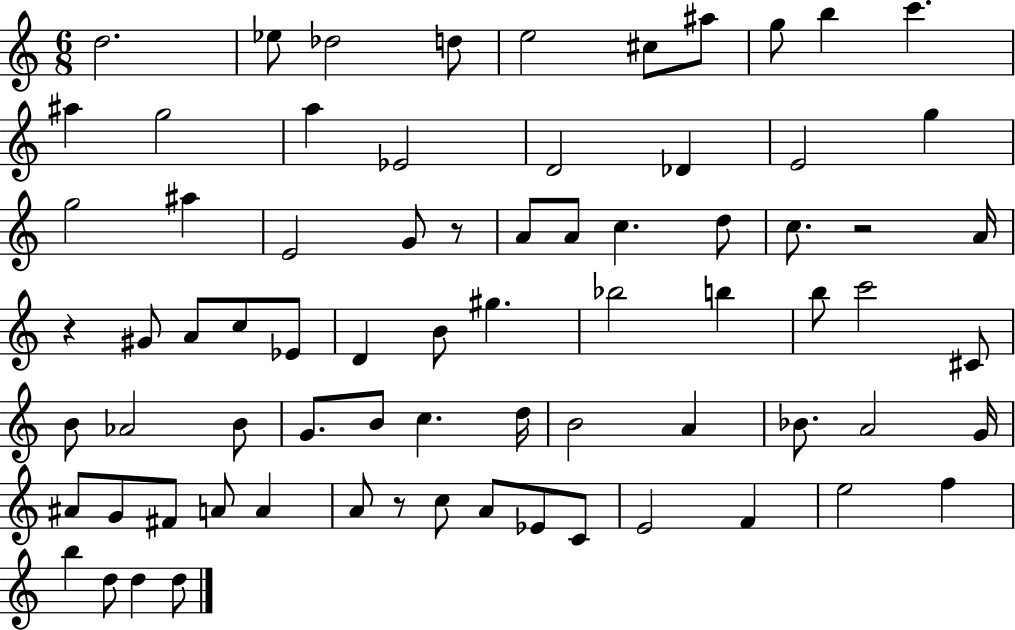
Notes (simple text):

D5/h. Eb5/e Db5/h D5/e E5/h C#5/e A#5/e G5/e B5/q C6/q. A#5/q G5/h A5/q Eb4/h D4/h Db4/q E4/h G5/q G5/h A#5/q E4/h G4/e R/e A4/e A4/e C5/q. D5/e C5/e. R/h A4/s R/q G#4/e A4/e C5/e Eb4/e D4/q B4/e G#5/q. Bb5/h B5/q B5/e C6/h C#4/e B4/e Ab4/h B4/e G4/e. B4/e C5/q. D5/s B4/h A4/q Bb4/e. A4/h G4/s A#4/e G4/e F#4/e A4/e A4/q A4/e R/e C5/e A4/e Eb4/e C4/e E4/h F4/q E5/h F5/q B5/q D5/e D5/q D5/e